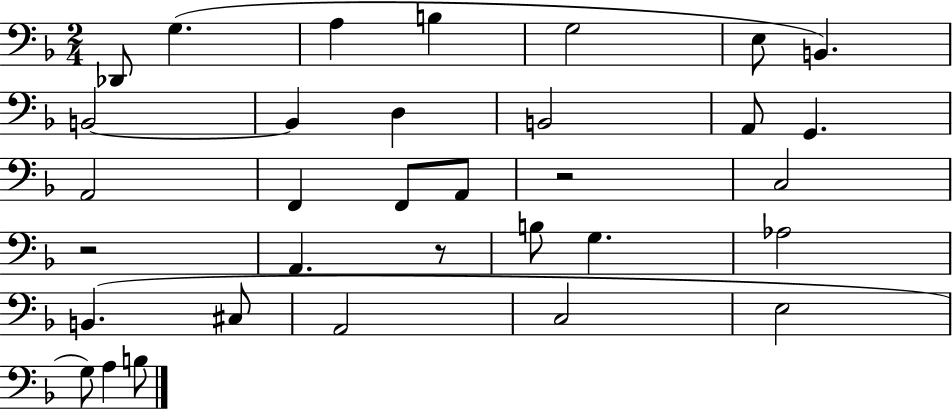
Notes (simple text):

Db2/e G3/q. A3/q B3/q G3/h E3/e B2/q. B2/h B2/q D3/q B2/h A2/e G2/q. A2/h F2/q F2/e A2/e R/h C3/h R/h A2/q. R/e B3/e G3/q. Ab3/h B2/q. C#3/e A2/h C3/h E3/h G3/e A3/q B3/e